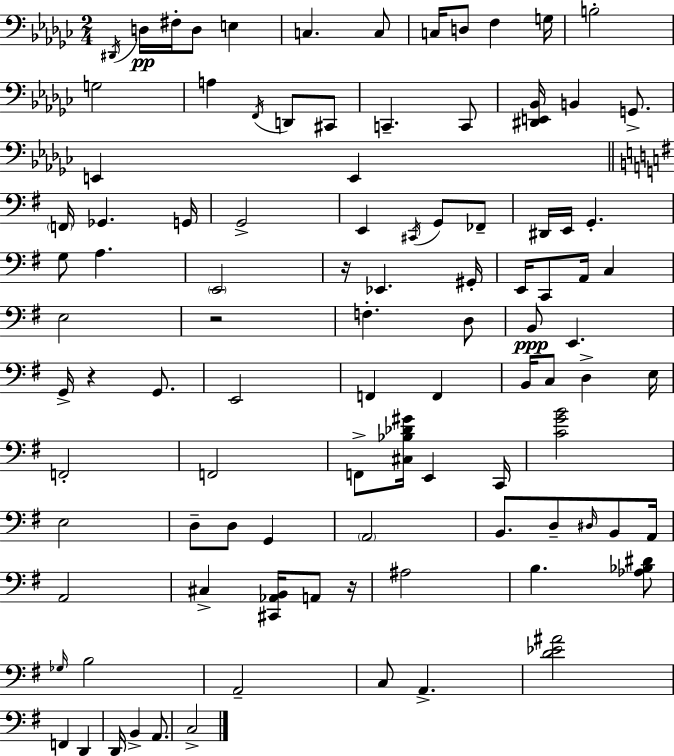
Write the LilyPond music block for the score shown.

{
  \clef bass
  \numericTimeSignature
  \time 2/4
  \key ees \minor
  \acciaccatura { dis,16 }\pp d16 fis16-. d8 e4 | c4. c8 | c16 d8 f4 g16 | b2-. | \break g2 | a4 \acciaccatura { f,16 } d,8 cis,8 | c,4.-- c,8 | <dis, e, bes,>16 b,4 g,8.-> | \break e,4 e,4 | \bar "||" \break \key g \major \parenthesize f,16 ges,4. g,16 | g,2-> | e,4 \acciaccatura { cis,16 } g,8 fes,8-- | dis,16 e,16 g,4.-. | \break g8 a4. | \parenthesize e,2 | r16 ees,4. gis,16-. | e,16 c,8 a,16 c4 | \break e2 | r2 | f4.-. d8 | b,8\ppp e,4. | \break g,16-> r4 g,8. | e,2 | f,4 f,4 | b,16 c8 d4-> e16 | \break f,2-. | f,2 | f,8-> <cis bes des' gis'>16 e,4 c,16 | <c' g' b'>2 | \break e2 | d8-- d8 g,4 | \parenthesize a,2 | b,8. d8-- \grace { dis16 } b,8 a,16 | \break a,2 | cis4-> <cis, aes, b,>16 a,8 r16 | ais2 | b4. <aes bes dis'>8 | \break \grace { ges16 } b2 | a,2-- | c8 a,4.-> | <d' ees' ais'>2 | \break f,4 d,4 | d,16 b,4-> a,8. | c2-> | \bar "|."
}